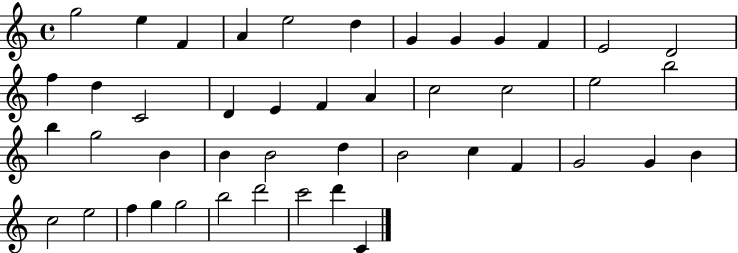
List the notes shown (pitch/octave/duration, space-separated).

G5/h E5/q F4/q A4/q E5/h D5/q G4/q G4/q G4/q F4/q E4/h D4/h F5/q D5/q C4/h D4/q E4/q F4/q A4/q C5/h C5/h E5/h B5/h B5/q G5/h B4/q B4/q B4/h D5/q B4/h C5/q F4/q G4/h G4/q B4/q C5/h E5/h F5/q G5/q G5/h B5/h D6/h C6/h D6/q C4/q